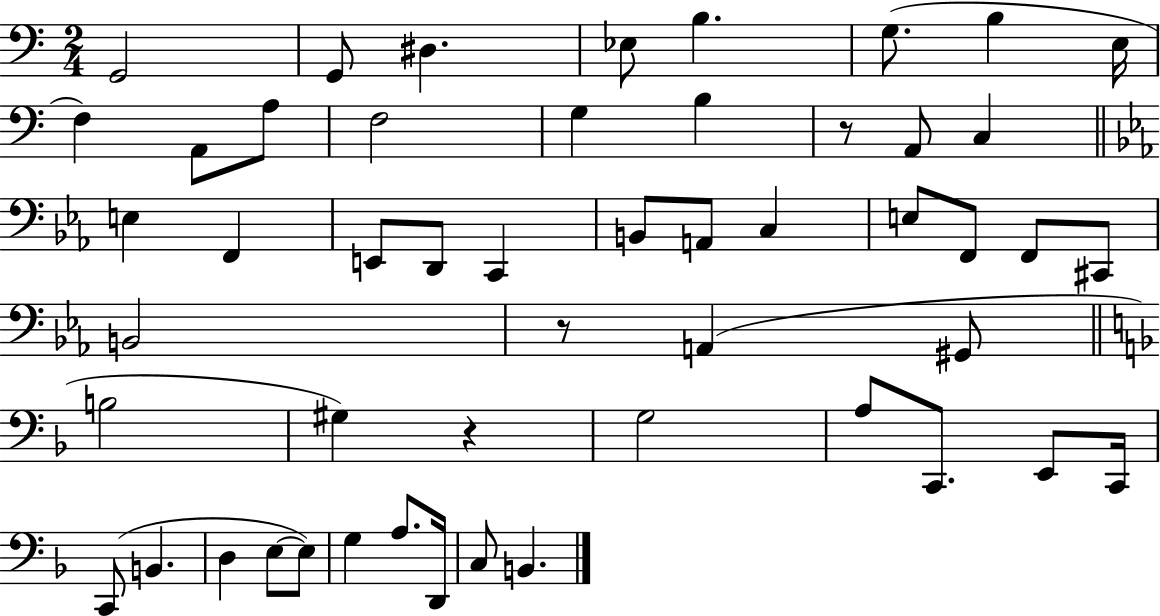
{
  \clef bass
  \numericTimeSignature
  \time 2/4
  \key c \major
  g,2 | g,8 dis4. | ees8 b4. | g8.( b4 e16 | \break f4) a,8 a8 | f2 | g4 b4 | r8 a,8 c4 | \break \bar "||" \break \key ees \major e4 f,4 | e,8 d,8 c,4 | b,8 a,8 c4 | e8 f,8 f,8 cis,8 | \break b,2 | r8 a,4( gis,8 | \bar "||" \break \key d \minor b2 | gis4) r4 | g2 | a8 c,8. e,8 c,16 | \break c,8( b,4. | d4 e8~ e8) | g4 a8. d,16 | c8 b,4. | \break \bar "|."
}